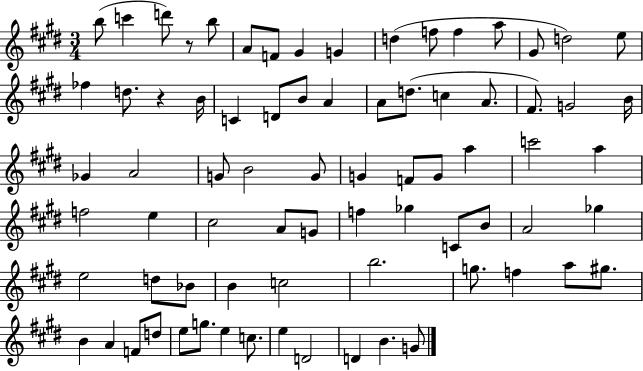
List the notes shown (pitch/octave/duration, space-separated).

B5/e C6/q D6/e R/e B5/e A4/e F4/e G#4/q G4/q D5/q F5/e F5/q A5/e G#4/e D5/h E5/e Fb5/q D5/e. R/q B4/s C4/q D4/e B4/e A4/q A4/e D5/e. C5/q A4/e. F#4/e. G4/h B4/s Gb4/q A4/h G4/e B4/h G4/e G4/q F4/e G4/e A5/q C6/h A5/q F5/h E5/q C#5/h A4/e G4/e F5/q Gb5/q C4/e B4/e A4/h Gb5/q E5/h D5/e Bb4/e B4/q C5/h B5/h. G5/e. F5/q A5/e G#5/e. B4/q A4/q F4/e D5/e E5/e G5/e. E5/q C5/e. E5/q D4/h D4/q B4/q. G4/e